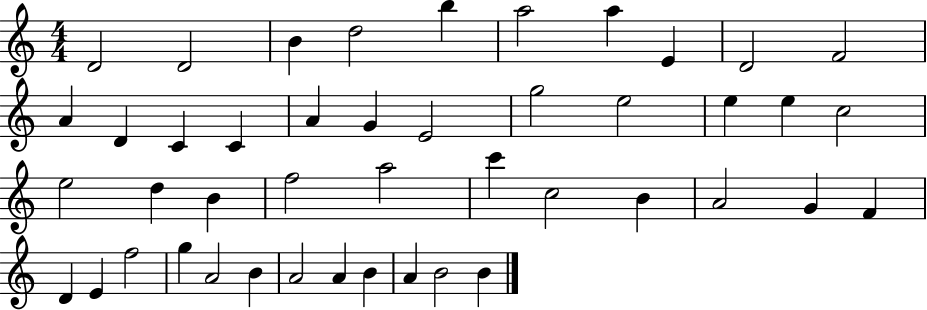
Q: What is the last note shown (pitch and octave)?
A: B4